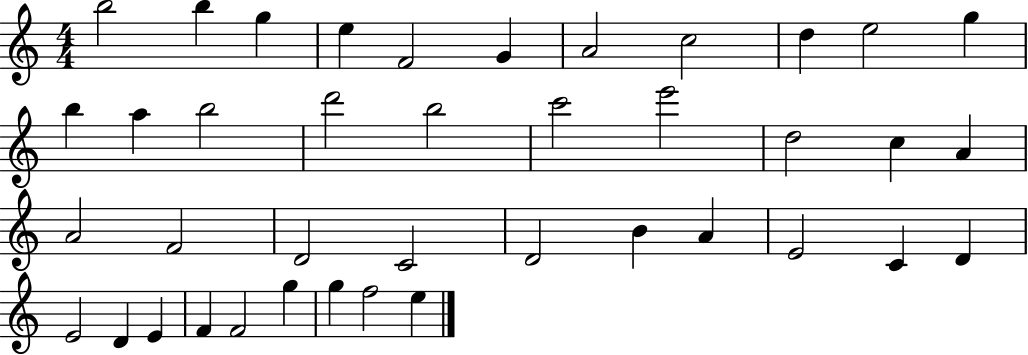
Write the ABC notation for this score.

X:1
T:
M:4/4
L:1/8
K:C
b4 b2 g2 | e2 F4 G2 | A4 c4 | d2 e4 g2 |
b2 a2 b4 | d'4 b4 | c'4 e'4 | d4 c2 A2 |
A4 F4 | D4 C4 | D4 B2 A2 | E4 C2 D2 |
E4 D2 E2 | F2 F4 g2 | g2 f4 e2 |]